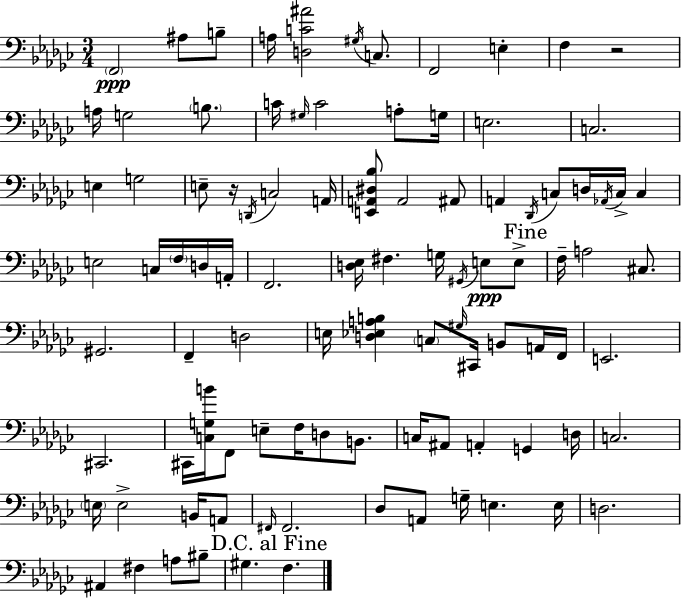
F2/h A#3/e B3/e A3/s [D3,C4,A#4]/h {G#3/s} C3/e. F2/h E3/q F3/q R/h A3/s G3/h B3/e. C4/s {G#3/s} C4/h A3/e G3/s E3/h. C3/h. E3/q G3/h E3/e R/s {D2/s} C3/h A2/s [E2,A2,D#3,Bb3]/e A2/h A#2/e A2/q {Db2/s} C3/e D3/s {Ab2/s} C3/s C3/q E3/h C3/s F3/s D3/s A2/s F2/h. [D3,Eb3]/s F#3/q. G3/s {G#2/s} E3/e E3/e F3/s A3/h C#3/e. G#2/h. F2/q D3/h E3/s [D3,Eb3,A3,B3]/q C3/e {G#3/s} C#2/s B2/e A2/s F2/s E2/h. C#2/h. C#2/s [C3,G3,B4]/s F2/e E3/e F3/s D3/e B2/e. C3/s A#2/e A2/q G2/q D3/s C3/h. E3/s E3/h B2/s A2/e {F#2/s} F#2/h. Db3/e A2/e G3/s E3/q. E3/s D3/h. A#2/q F#3/q A3/e B#3/e G#3/q. F3/q.